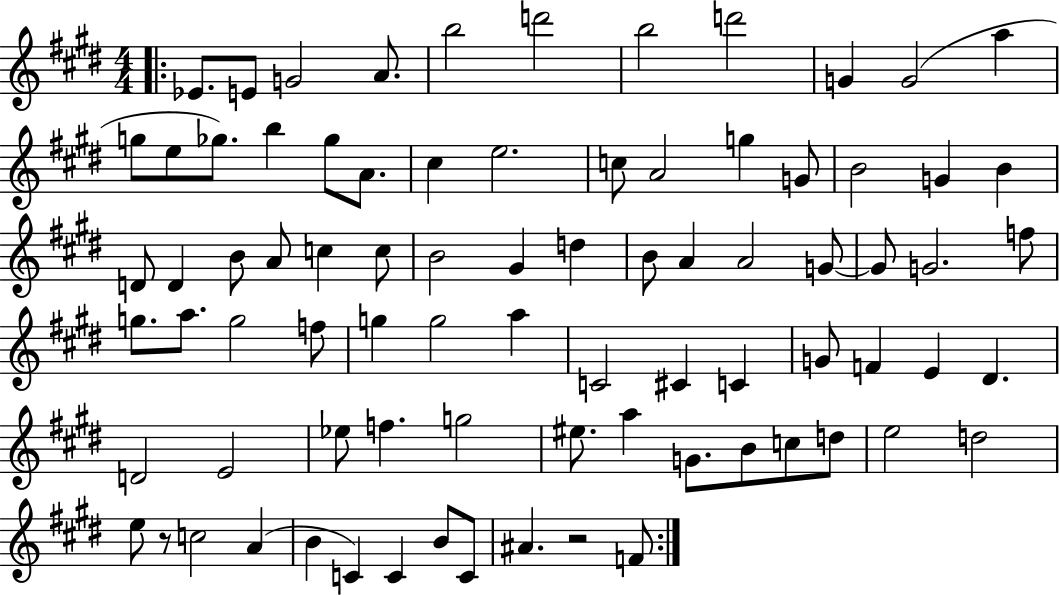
X:1
T:
M:4/4
L:1/8
K:E
|: _E3/2 =E =G4 A3/2 | b4 =d'4 | b4 =d'4 | =G2 (=G4 a2 |
=g e _g3/2) b2 _g A3/2 | c2 e6 | =c A4 =g2 =G | B4 =G2 B2 |
=D =D2 B A =c2 =c | B4 G2 =d2 | B A2 A4 =G- | =G =G6 =f |
=g3/2 a3/2 =g4 =f | =g2 =g4 a2 | =C4 ^C2 =C2 | =G =F2 E2 D3 |
=D4 E4 | _e =f3 =g4 | ^e3/2 a2 =G3/2 B =c =d | e4 =d4 |
e z =c4 (A2 | B2 =C2) =C2 B =C | ^A3 z4 =F :|